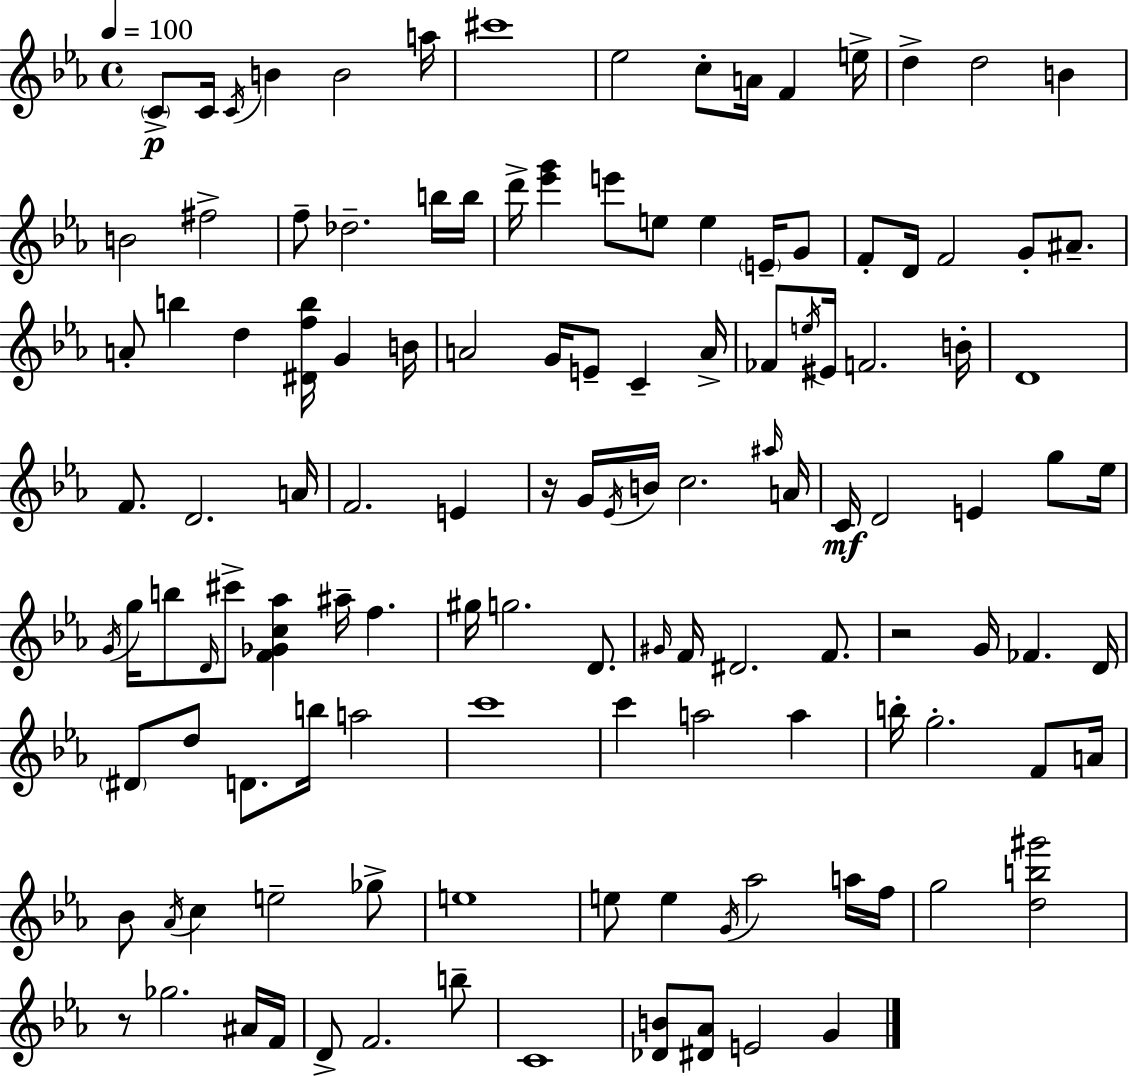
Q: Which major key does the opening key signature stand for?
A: Eb major